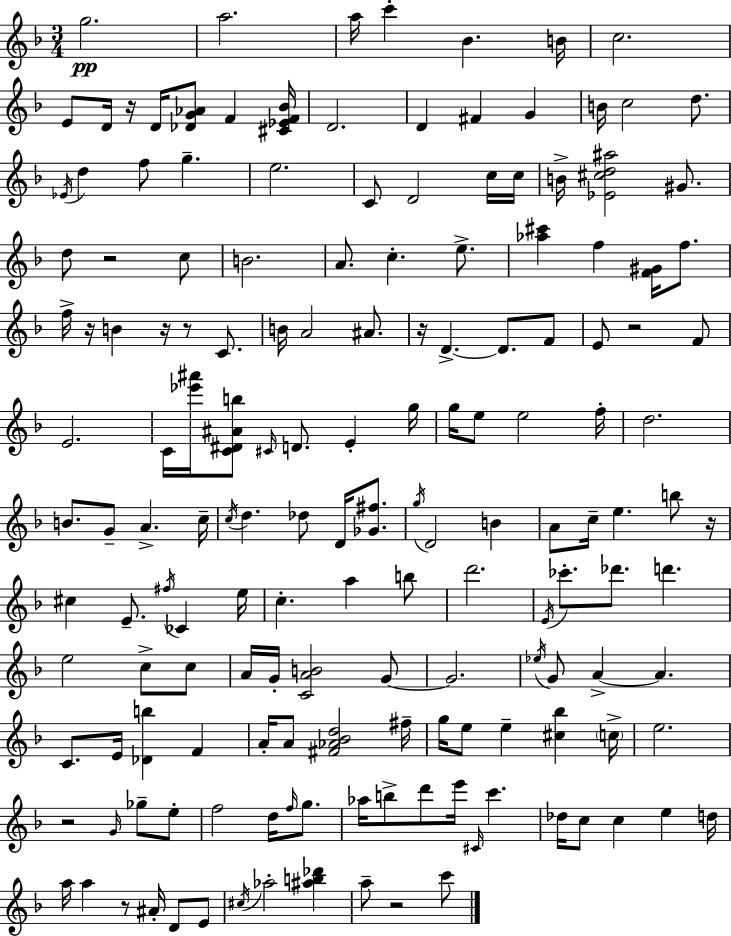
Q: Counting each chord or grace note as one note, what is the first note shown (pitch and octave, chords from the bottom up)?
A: G5